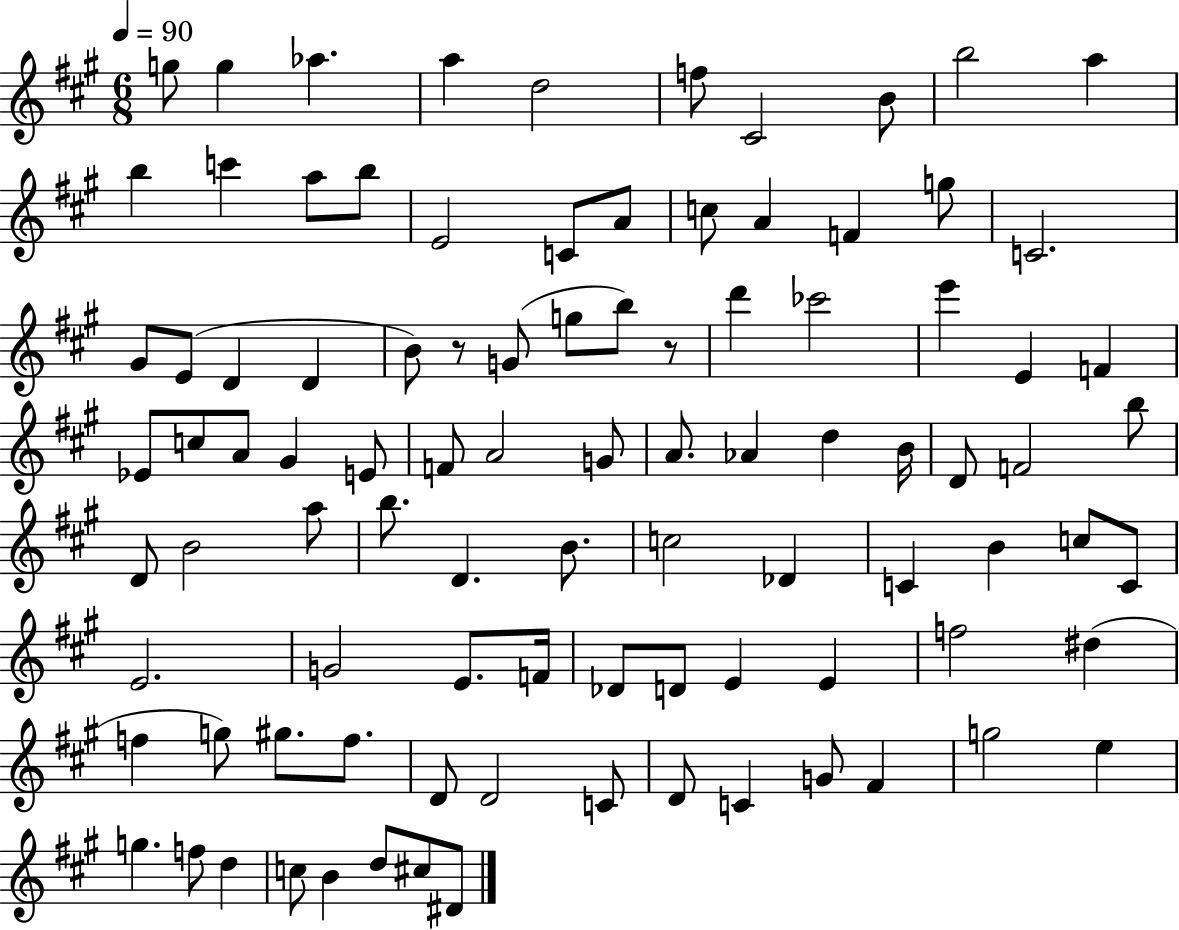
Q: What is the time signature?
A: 6/8